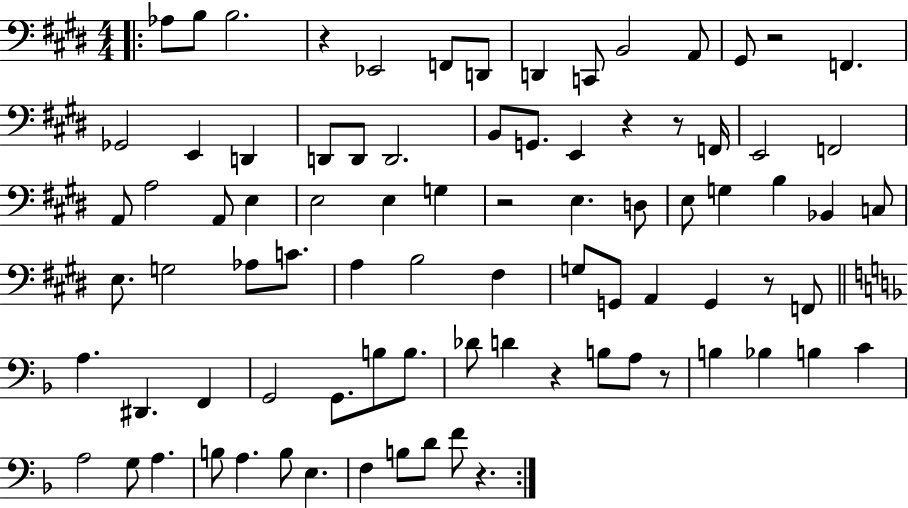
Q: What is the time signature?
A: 4/4